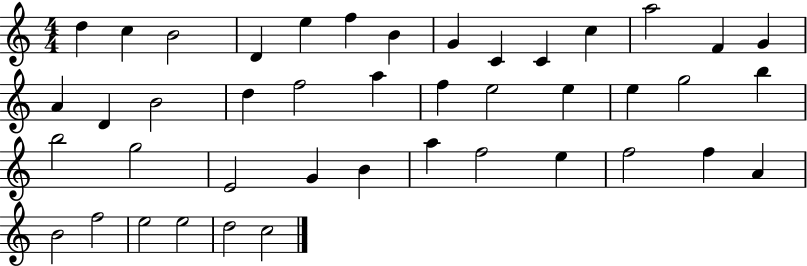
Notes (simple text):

D5/q C5/q B4/h D4/q E5/q F5/q B4/q G4/q C4/q C4/q C5/q A5/h F4/q G4/q A4/q D4/q B4/h D5/q F5/h A5/q F5/q E5/h E5/q E5/q G5/h B5/q B5/h G5/h E4/h G4/q B4/q A5/q F5/h E5/q F5/h F5/q A4/q B4/h F5/h E5/h E5/h D5/h C5/h